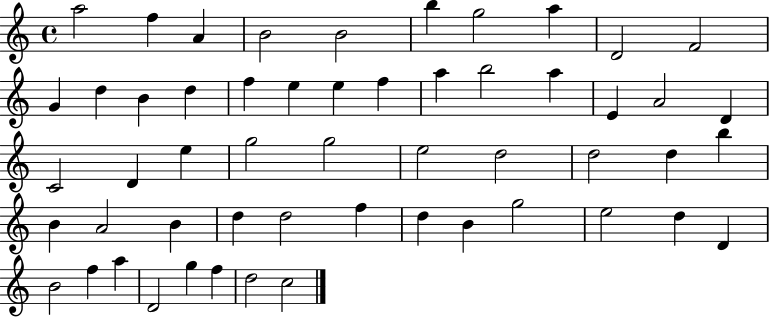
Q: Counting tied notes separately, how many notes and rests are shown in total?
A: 54